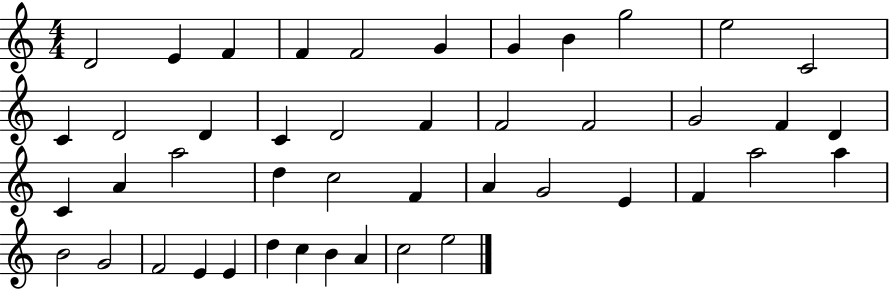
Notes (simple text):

D4/h E4/q F4/q F4/q F4/h G4/q G4/q B4/q G5/h E5/h C4/h C4/q D4/h D4/q C4/q D4/h F4/q F4/h F4/h G4/h F4/q D4/q C4/q A4/q A5/h D5/q C5/h F4/q A4/q G4/h E4/q F4/q A5/h A5/q B4/h G4/h F4/h E4/q E4/q D5/q C5/q B4/q A4/q C5/h E5/h